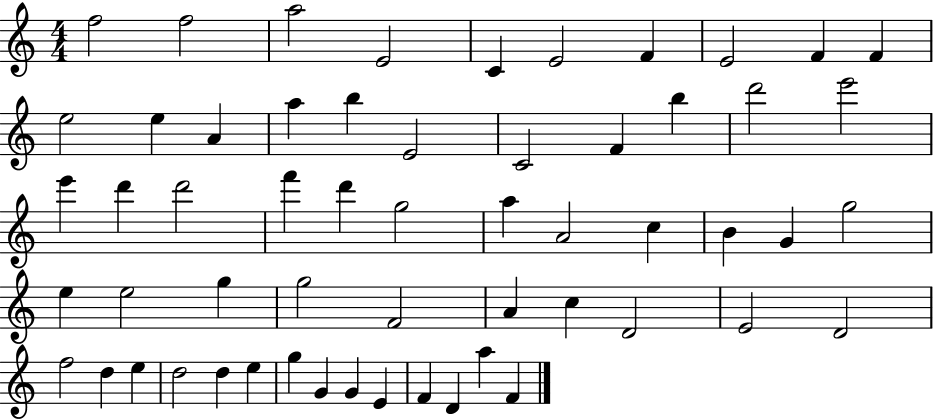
{
  \clef treble
  \numericTimeSignature
  \time 4/4
  \key c \major
  f''2 f''2 | a''2 e'2 | c'4 e'2 f'4 | e'2 f'4 f'4 | \break e''2 e''4 a'4 | a''4 b''4 e'2 | c'2 f'4 b''4 | d'''2 e'''2 | \break e'''4 d'''4 d'''2 | f'''4 d'''4 g''2 | a''4 a'2 c''4 | b'4 g'4 g''2 | \break e''4 e''2 g''4 | g''2 f'2 | a'4 c''4 d'2 | e'2 d'2 | \break f''2 d''4 e''4 | d''2 d''4 e''4 | g''4 g'4 g'4 e'4 | f'4 d'4 a''4 f'4 | \break \bar "|."
}